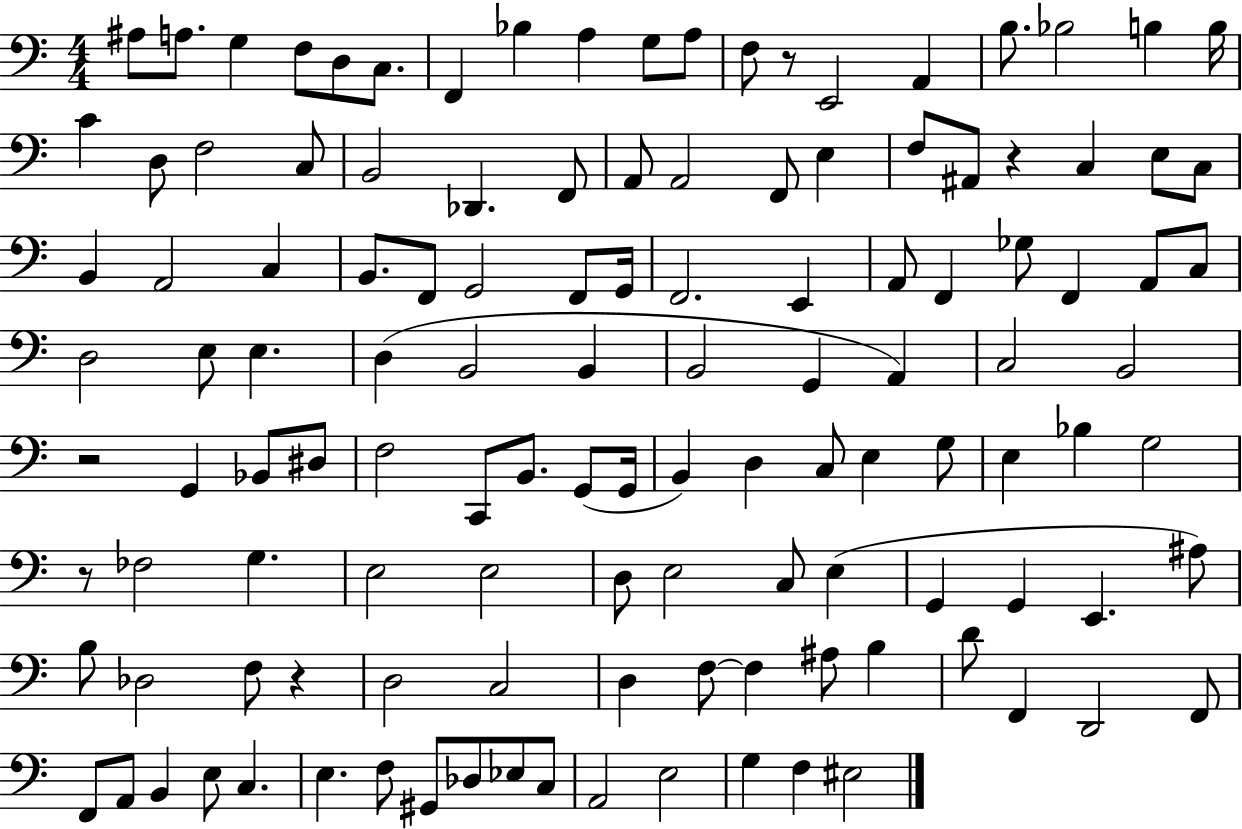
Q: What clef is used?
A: bass